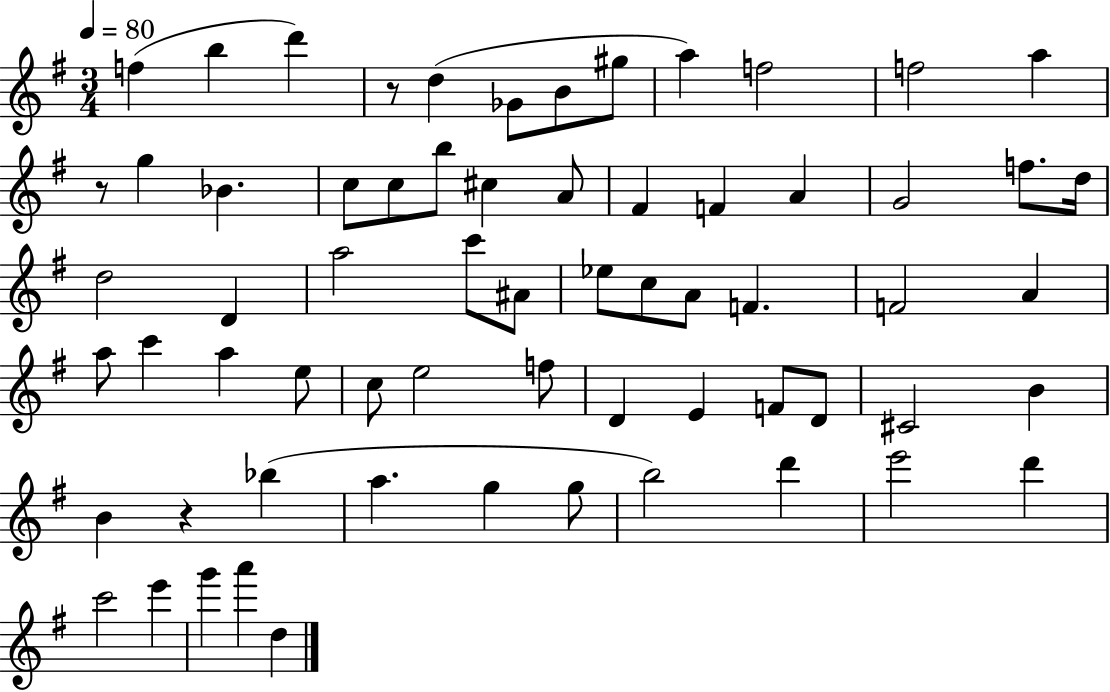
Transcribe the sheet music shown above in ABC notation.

X:1
T:
M:3/4
L:1/8
Q:1/4=80
K:G
(=f2 b2 d'2) | z (d2 _G B ^g | a2) =f4 | =f4 a2 |
z g2 _B3 | c c b ^c2 A | F2 =F2 A2 | G4 =f3/2 d/2 |
d4 D2 | a4 c' ^A | _e c A =F3 | =F4 A2 |
a c'2 a2 e | c e4 =f | D2 E2 =F D | ^C4 B2 |
B2 z2 (_b2 | a3 g2 g | b4) d'2 | e'4 d'2 |
c'4 e'2 | g'2 a'2 d2 |]